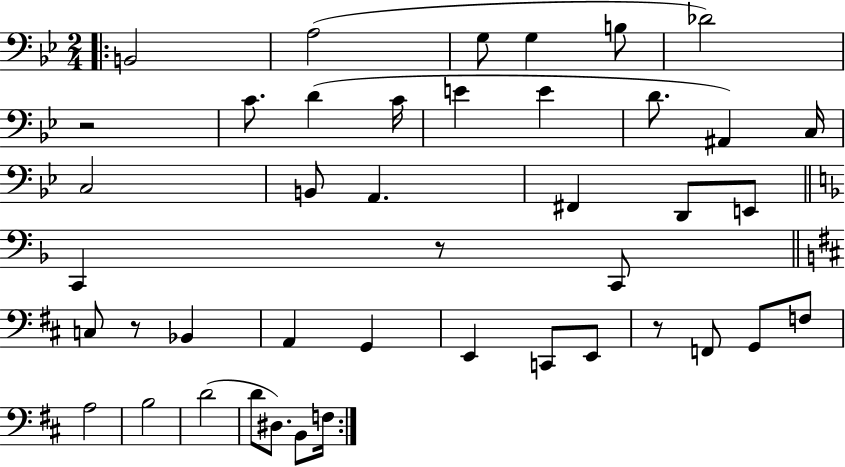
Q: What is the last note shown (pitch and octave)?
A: F3